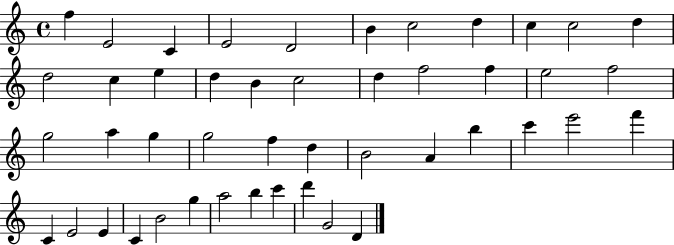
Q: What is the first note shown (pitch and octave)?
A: F5